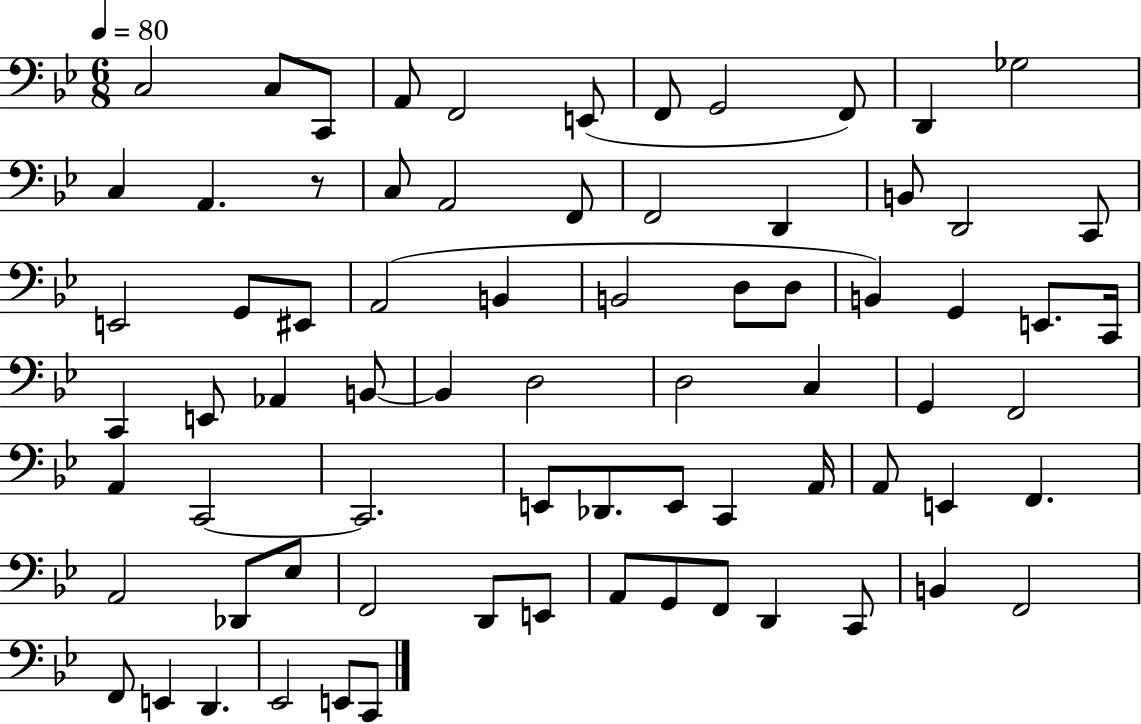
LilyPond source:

{
  \clef bass
  \numericTimeSignature
  \time 6/8
  \key bes \major
  \tempo 4 = 80
  c2 c8 c,8 | a,8 f,2 e,8( | f,8 g,2 f,8) | d,4 ges2 | \break c4 a,4. r8 | c8 a,2 f,8 | f,2 d,4 | b,8 d,2 c,8 | \break e,2 g,8 eis,8 | a,2( b,4 | b,2 d8 d8 | b,4) g,4 e,8. c,16 | \break c,4 e,8 aes,4 b,8~ | b,4 d2 | d2 c4 | g,4 f,2 | \break a,4 c,2~ | c,2. | e,8 des,8. e,8 c,4 a,16 | a,8 e,4 f,4. | \break a,2 des,8 ees8 | f,2 d,8 e,8 | a,8 g,8 f,8 d,4 c,8 | b,4 f,2 | \break f,8 e,4 d,4. | ees,2 e,8 c,8 | \bar "|."
}